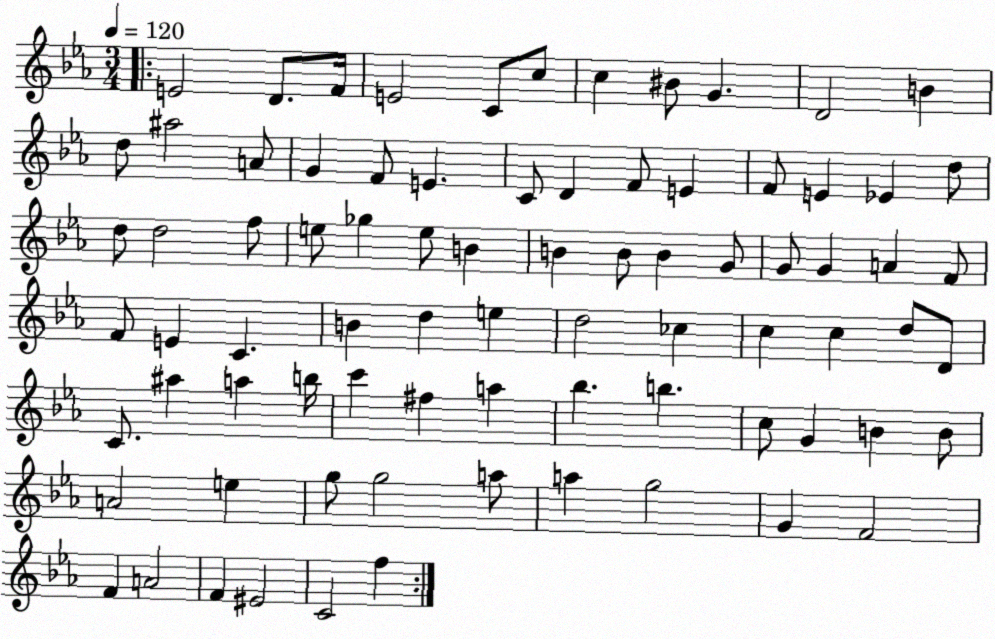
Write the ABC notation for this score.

X:1
T:
M:3/4
L:1/8
Q:1/4=120
K:Eb
|: =E4 D3/2 F/2 | =E4 C c | c2 ^B G3 | D4 =B2 |
d ^a4 =A | G2 F =E3 | C D2 F =E2 | F =E2 _E2 d |
d d4 f | =e _g2 =e =B2 | =B2 =B =B2 G | G G2 =A2 F |
F =E2 C3 | =B2 d2 =e2 | d4 _c2 | c2 c2 d D |
C3/2 ^a2 =a2 =b/2 | c'2 ^f2 =a2 | b3 =b3 | c G2 =B2 =B |
=A4 =e2 | g g4 =a | =a2 g4 | G2 F4 |
F2 =A4 | F2 ^E4 | C4 f2 :|